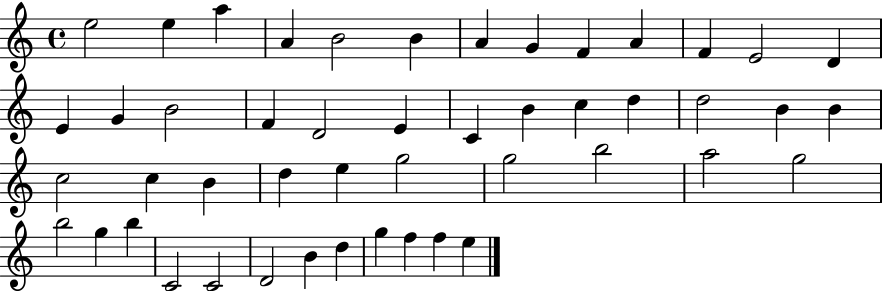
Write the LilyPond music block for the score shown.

{
  \clef treble
  \time 4/4
  \defaultTimeSignature
  \key c \major
  e''2 e''4 a''4 | a'4 b'2 b'4 | a'4 g'4 f'4 a'4 | f'4 e'2 d'4 | \break e'4 g'4 b'2 | f'4 d'2 e'4 | c'4 b'4 c''4 d''4 | d''2 b'4 b'4 | \break c''2 c''4 b'4 | d''4 e''4 g''2 | g''2 b''2 | a''2 g''2 | \break b''2 g''4 b''4 | c'2 c'2 | d'2 b'4 d''4 | g''4 f''4 f''4 e''4 | \break \bar "|."
}